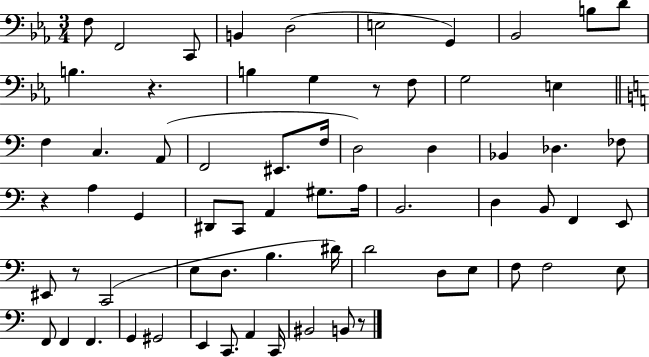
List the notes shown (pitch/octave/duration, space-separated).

F3/e F2/h C2/e B2/q D3/h E3/h G2/q Bb2/h B3/e D4/e B3/q. R/q. B3/q G3/q R/e F3/e G3/h E3/q F3/q C3/q. A2/e F2/h E#2/e. F3/s D3/h D3/q Bb2/q Db3/q. Fb3/e R/q A3/q G2/q D#2/e C2/e A2/q G#3/e. A3/s B2/h. D3/q B2/e F2/q E2/e E#2/e R/e C2/h E3/e D3/e. B3/q. D#4/s D4/h D3/e E3/e F3/e F3/h E3/e F2/e F2/q F2/q. G2/q G#2/h E2/q C2/e. A2/q C2/s B#2/h B2/e R/e